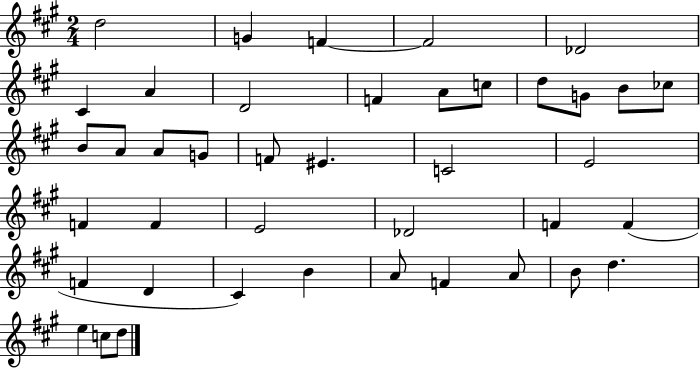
{
  \clef treble
  \numericTimeSignature
  \time 2/4
  \key a \major
  d''2 | g'4 f'4~ | f'2 | des'2 | \break cis'4 a'4 | d'2 | f'4 a'8 c''8 | d''8 g'8 b'8 ces''8 | \break b'8 a'8 a'8 g'8 | f'8 eis'4. | c'2 | e'2 | \break f'4 f'4 | e'2 | des'2 | f'4 f'4( | \break f'4 d'4 | cis'4) b'4 | a'8 f'4 a'8 | b'8 d''4. | \break e''4 c''8 d''8 | \bar "|."
}